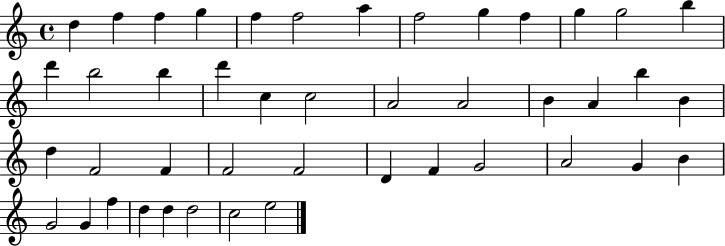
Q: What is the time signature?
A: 4/4